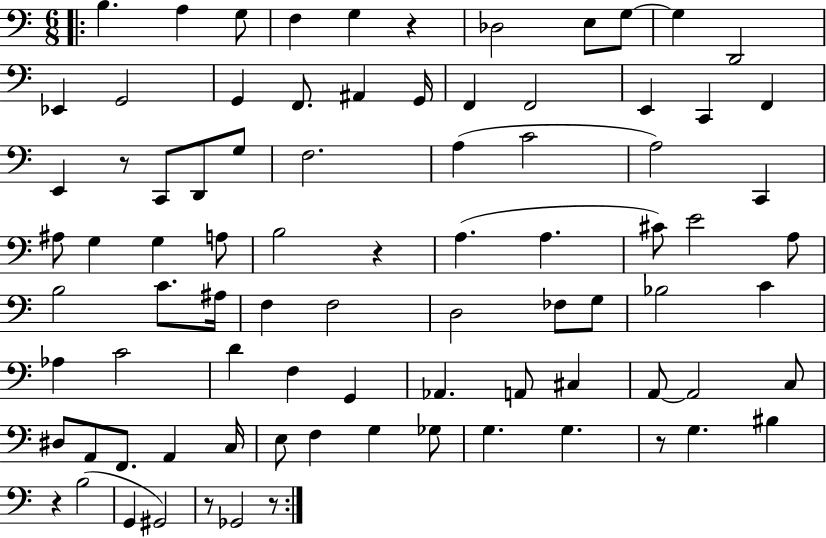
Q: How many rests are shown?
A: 7